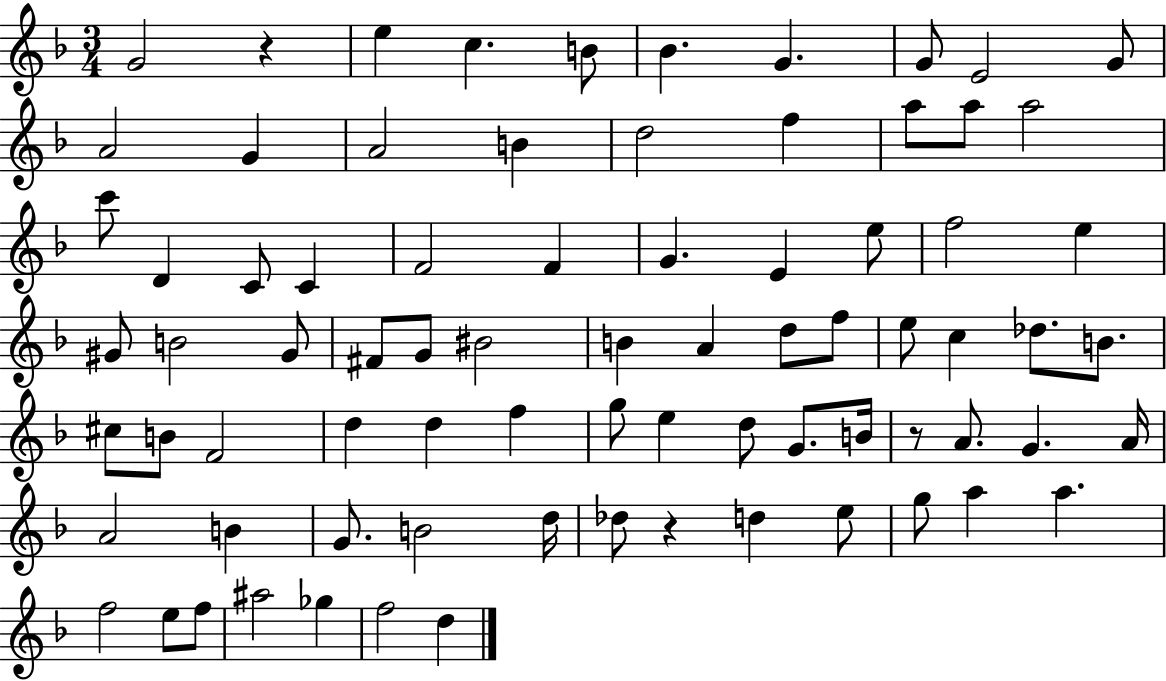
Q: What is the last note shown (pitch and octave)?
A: D5